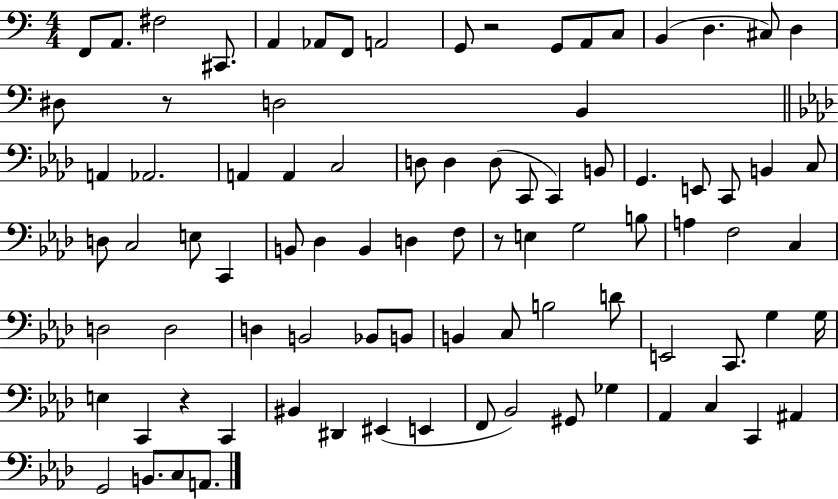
{
  \clef bass
  \numericTimeSignature
  \time 4/4
  \key c \major
  f,8 a,8. fis2 cis,8. | a,4 aes,8 f,8 a,2 | g,8 r2 g,8 a,8 c8 | b,4( d4. cis8) d4 | \break dis8 r8 d2 b,4 | \bar "||" \break \key aes \major a,4 aes,2. | a,4 a,4 c2 | d8 d4 d8( c,8 c,4) b,8 | g,4. e,8 c,8 b,4 c8 | \break d8 c2 e8 c,4 | b,8 des4 b,4 d4 f8 | r8 e4 g2 b8 | a4 f2 c4 | \break d2 d2 | d4 b,2 bes,8 b,8 | b,4 c8 b2 d'8 | e,2 c,8. g4 g16 | \break e4 c,4 r4 c,4 | bis,4 dis,4 eis,4( e,4 | f,8 bes,2) gis,8 ges4 | aes,4 c4 c,4 ais,4 | \break g,2 b,8. c8 a,8. | \bar "|."
}